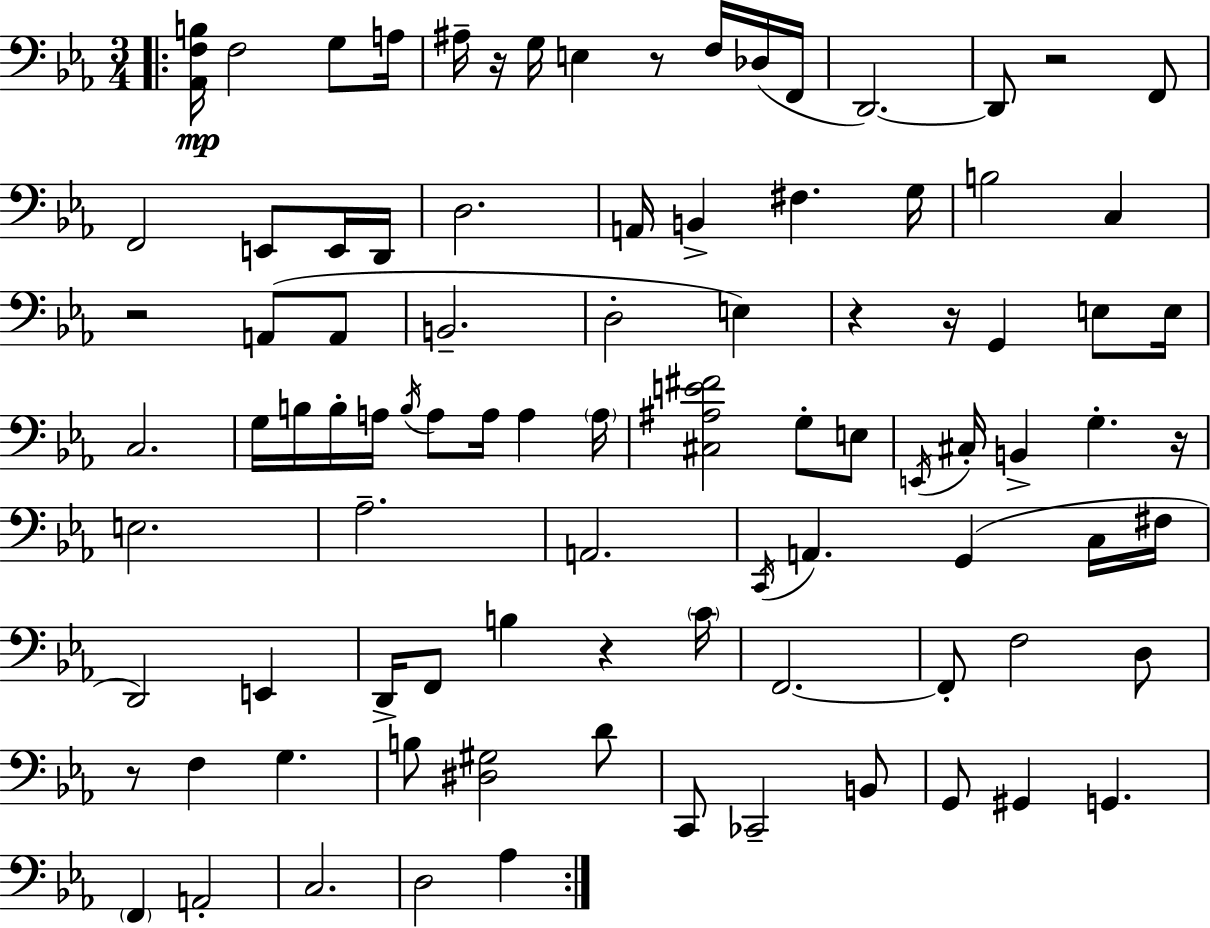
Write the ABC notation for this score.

X:1
T:
M:3/4
L:1/8
K:Eb clef=bass
|: !mp![A,,F,=B,]/2 F,4 G, =A,/2 | !tenuto!^A,/2 z/2 G,/2 =E,2 z F,/2 (_D,/2 F,,/2 | D,,6-) | D,, z4 F,, |
F,,4 =E,, =E,,/2 D,,/2 | D,6 | =A,,/2 !accent!=B,,2 ^F,3 G,/2 | =B,4 C,2 |
z4 (=A,, =A,, | !tenuto!=B,,6 | .D,4 =E,2) | z2 z/2 G,,2 =E, =E,/2 |
C,6 | G,/2 =B,/2 .=B,/2 =A,/2 {/=B,/2} =A, =A,/2 =A,2 =A,/2 | [^C,^A,=E^F]4 .G, =E, | {/=E,,/2} .^C,/2 !accent!=B,,2 .G,3 z/2 |
=E,6 | !tenuto!A,6 | =A,,6 | {/C,,/2} =A,,3 (G,,2 C,/2 ^F,/2 |
D,,4) =E,,2 | !accent!D,,/2 F,, =B,2 z2 C/2 | F,,6- | .F,, F,4 D, |
z F,2 G,3 | =B, [^D,^G,]4 =D | C,, !tenuto!_C,,4 =B,, | G,, ^G,,2 =G,,3 |
F,,2 .=A,,4 | C,6 | D,4 A,2 :|